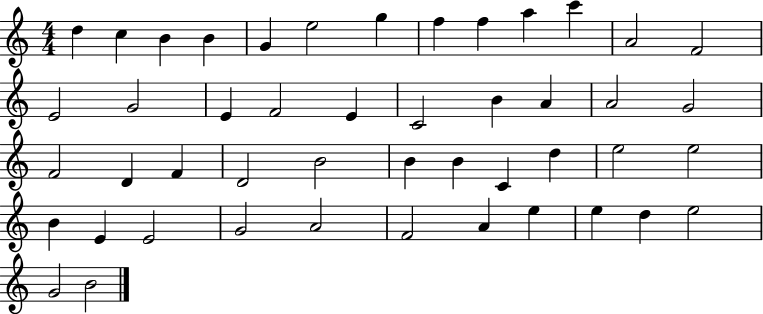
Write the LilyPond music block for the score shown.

{
  \clef treble
  \numericTimeSignature
  \time 4/4
  \key c \major
  d''4 c''4 b'4 b'4 | g'4 e''2 g''4 | f''4 f''4 a''4 c'''4 | a'2 f'2 | \break e'2 g'2 | e'4 f'2 e'4 | c'2 b'4 a'4 | a'2 g'2 | \break f'2 d'4 f'4 | d'2 b'2 | b'4 b'4 c'4 d''4 | e''2 e''2 | \break b'4 e'4 e'2 | g'2 a'2 | f'2 a'4 e''4 | e''4 d''4 e''2 | \break g'2 b'2 | \bar "|."
}